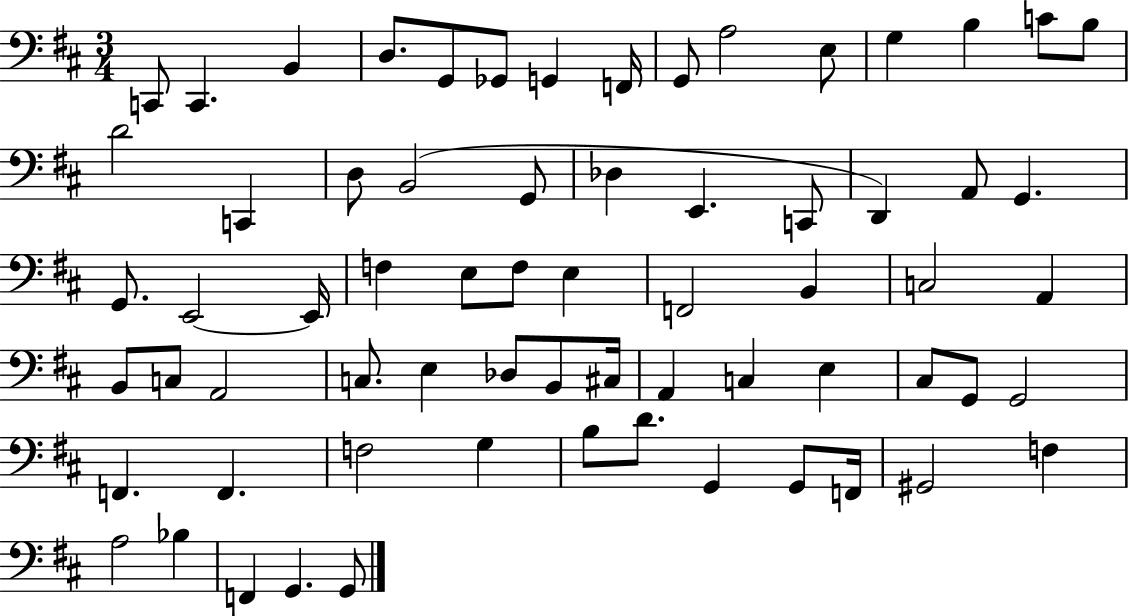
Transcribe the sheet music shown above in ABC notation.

X:1
T:
M:3/4
L:1/8
K:D clef=bass
=C,, =C,,3 B,,2 | D,3/2 G,, _G,, =G,,2 =F,,/2 | G,, A,4 E, | G,2 B,2 =C B, |
D4 =C,,2 | D, (B,,4 G,, | _D,2 E,,3 =C,, | D,,2) A,, G,,3 |
G,,3/2 E,,4- E,,/2 | =F,2 E, =F, E,2 | =F,,4 B,,2 | =C,4 A,,2 |
B,, =C, A,,4 | =C,3/2 E,2 _D, B,, ^C,/2 | A,,2 =C,2 E,2 | C, G,, G,,4 |
=F,,3 =F,,3 | =F,4 G,2 | B, D3/2 G,,2 G,, =F,,/2 | ^G,,4 =F,2 |
A,4 _B,2 | =F,,2 G,,3 G,, |]